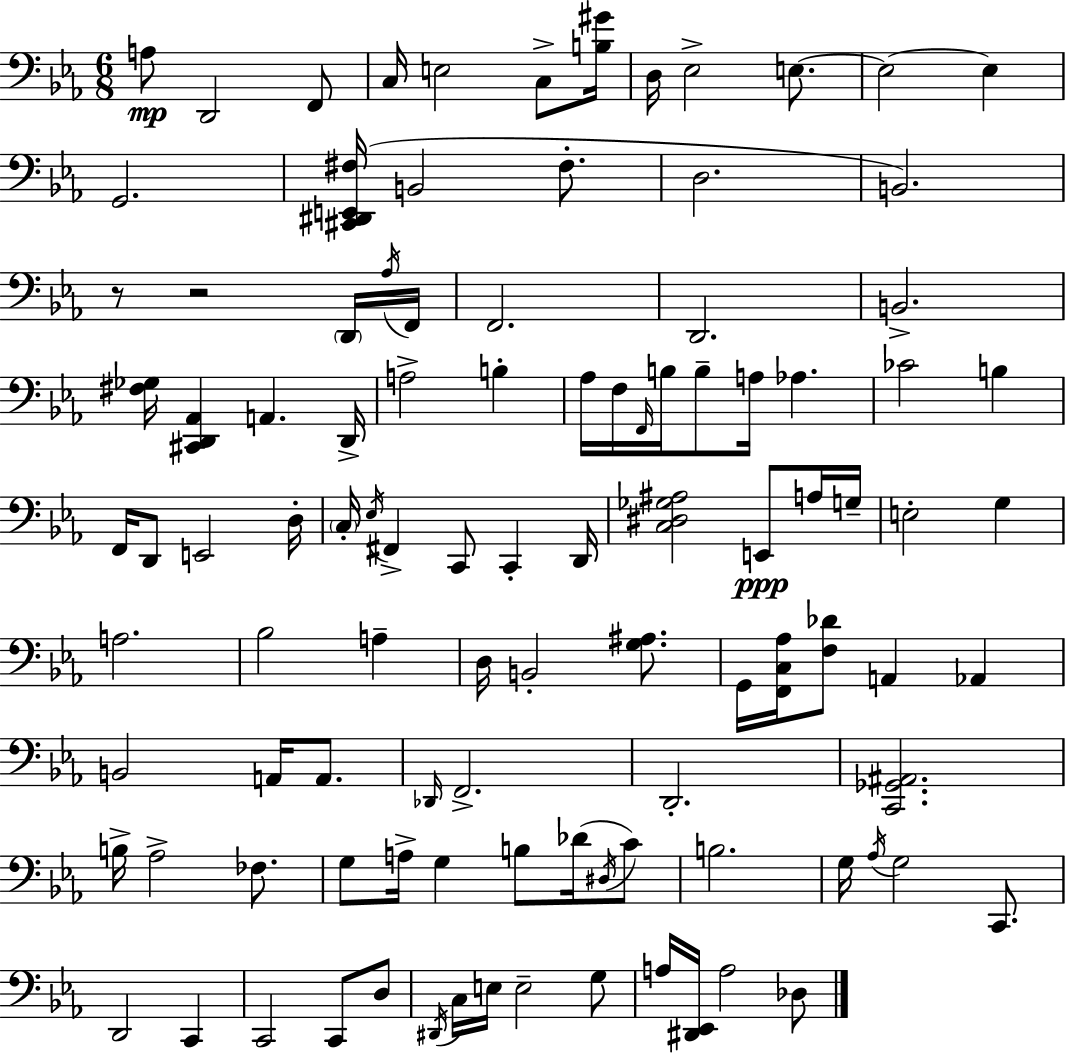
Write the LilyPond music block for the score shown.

{
  \clef bass
  \numericTimeSignature
  \time 6/8
  \key c \minor
  a8\mp d,2 f,8 | c16 e2 c8-> <b gis'>16 | d16 ees2-> e8.~ | e2~ e4 | \break g,2. | <cis, dis, e, fis>16( b,2 fis8.-. | d2. | b,2.) | \break r8 r2 \parenthesize d,16 \acciaccatura { aes16 } f,16 | f,2. | d,2. | b,2.-> | \break <fis ges>16 <cis, d, aes,>4 a,4. d,16-> | a2-> b4-. | aes16 f16 \grace { f,16 } b16 b8-- a16 aes4. | ces'2 b4 | \break f,16 d,8 e,2 d16-. | \parenthesize c16-. \acciaccatura { ees16 } fis,4-> c,8 c,4-. d,16 | <c dis ges ais>2 e,8\ppp a16 g16-- | e2-. g4 | \break a2. | bes2 a4-- | d16 b,2-. <g ais>8. | g,16 <f, c aes>16 <f des'>8 a,4 aes,4 | \break b,2 a,16 a,8. | \grace { des,16 } f,2.-> | d,2.-. | <c, ges, ais,>2. | \break b16-> aes2-> fes8. | g8 a16-> g4 b8 des'16( \acciaccatura { dis16 } c'8) | b2. | g16 \acciaccatura { aes16 } g2 c,8. | \break d,2 c,4 | c,2 c,8 d8 | \acciaccatura { dis,16 } c16 e16 e2-- g8 | a16 <dis, ees,>16 a2 des8 | \break \bar "|."
}